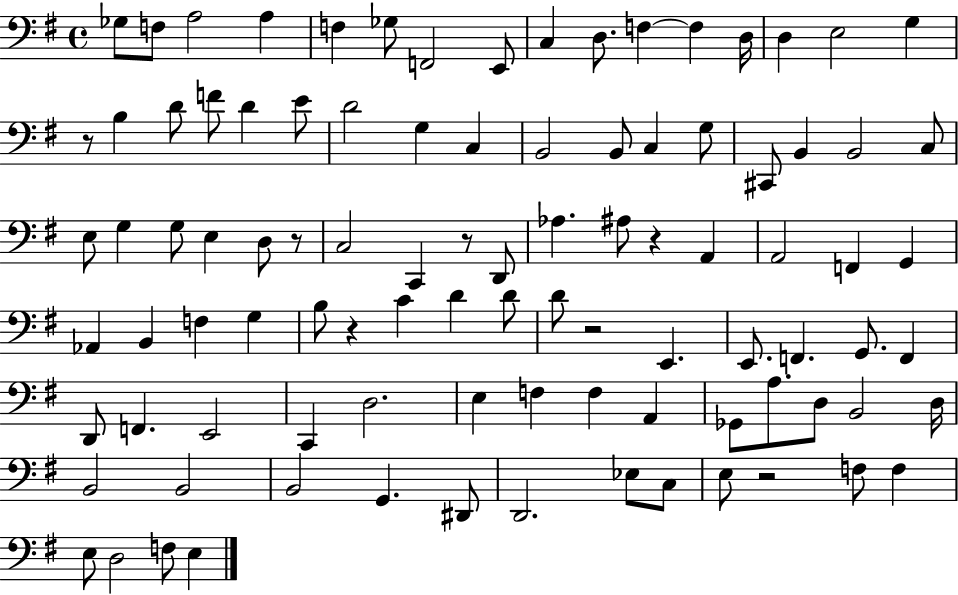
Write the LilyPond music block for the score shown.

{
  \clef bass
  \time 4/4
  \defaultTimeSignature
  \key g \major
  ges8 f8 a2 a4 | f4 ges8 f,2 e,8 | c4 d8. f4~ f4 d16 | d4 e2 g4 | \break r8 b4 d'8 f'8 d'4 e'8 | d'2 g4 c4 | b,2 b,8 c4 g8 | cis,8 b,4 b,2 c8 | \break e8 g4 g8 e4 d8 r8 | c2 c,4 r8 d,8 | aes4. ais8 r4 a,4 | a,2 f,4 g,4 | \break aes,4 b,4 f4 g4 | b8 r4 c'4 d'4 d'8 | d'8 r2 e,4. | e,8. f,4. g,8. f,4 | \break d,8 f,4. e,2 | c,4 d2. | e4 f4 f4 a,4 | ges,8 a8. d8 b,2 d16 | \break b,2 b,2 | b,2 g,4. dis,8 | d,2. ees8 c8 | e8 r2 f8 f4 | \break e8 d2 f8 e4 | \bar "|."
}